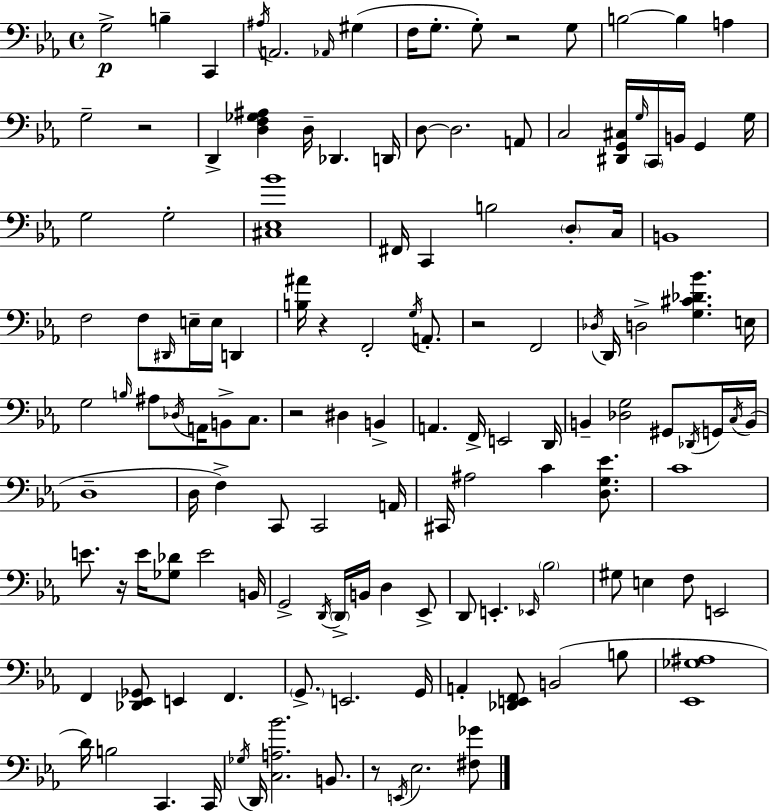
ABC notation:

X:1
T:
M:C
L:1/8
K:Eb clef=bass
!p!!accent!G,4 !tenuto!=B,2 C,,2 | {/^A,/2} =A,,6 {_A,,/2} (^G,2 | F,/2 .G,3/2 .G,) z4 G, | =B,4- =B,2 =A,2 |
!tenuto!G,4 z4 | !accent!D,,2 [D,F,_G,^A,]2 !tenuto!D,/2 _D,,3 =D,,/2 | D,- D,6 =A,, | C,4 [^D,,G,,^C,]/2 {G,/2} =C,,/2 =B,,/2 G,,2 G,/2 |
G,4 .G,4 | [^C,E,B]8 | ^F,,/2 C,,2 =B,4 .D, C,/2 | =B,,8 |
F,4 F, {^D,,/2} !tenuto!=E,/2 =E,/2 =D,,2 | [=B,^A]/2 z2 .F,,4 {/G,/2} .=A,,3/2 | z4 F,,4 | {/_D,/2} =D,,/2 !accent!=D,4 [G,^C_DB]3 =E,/2 |
G,4 {=B,/2} ^A, {/_D,/2} =A,,/2 !accent!=B,, C,3/2 | z4 ^D,2 !accent!=B,,2 | =A,,3 !accent!F,,/2 =E,,4 D,,/2 | !tenuto!=B,,2 [_D,G,]4 ^G,, {/_D,,/2} =G,,/2 {/C,/2} (=B,,/2 |
!tenuto!D,8 | D,/2 !accent!F,2) C,, C,,4 =A,,/2 | ^C,,/2 ^A,4 =C2 [D,G,E]3/2 | C8 |
=E3/2 z/2 =E/2 [_G,_D] =E4 =B,,/2 | !accent!G,,4 {/D,,/2} !accent!D,,/2 =B,,/2 D,2 !accent!E,, | D,, .=E,,3 {_E,,/2} B,4 | ^G, =E,2 F, =E,,4 |
F,,2 [_D,,E,,_G,,] =E,,2 F,,3 | !accent!G,,3/2 =E,,6 G,,/2 | .=A,,2 [_D,,=E,,F,,] (=B,,4 =B, | [E,,_G,^A,]8 |
D/2) =B,4 C,,3 C,,/2 | {/_G,/2} D,,/2 [C,=A,B]6 =B,,3/2 | z {/=E,,/2} _E,6 [^F,_G] |]